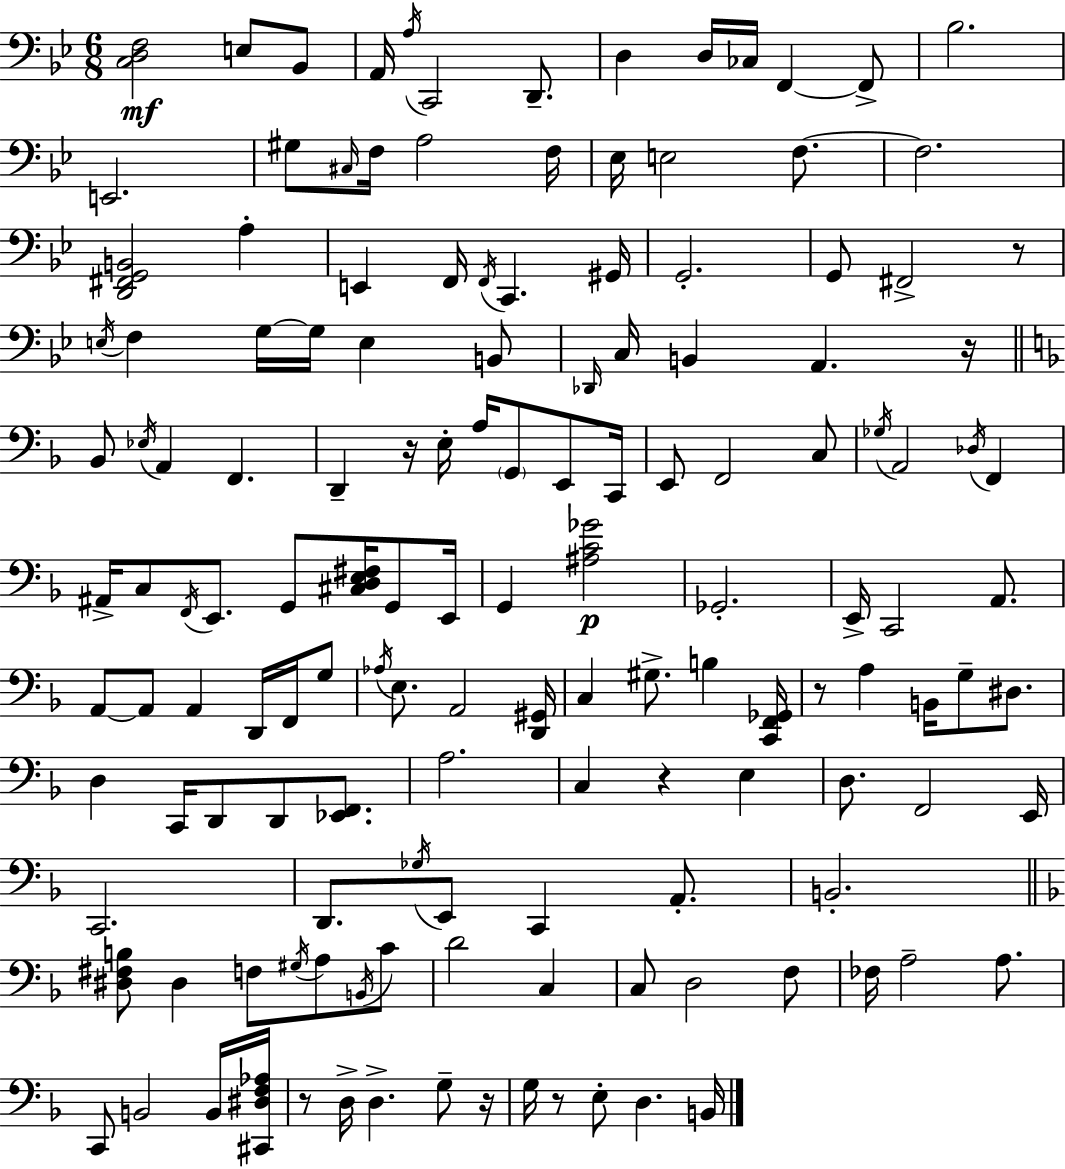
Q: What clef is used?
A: bass